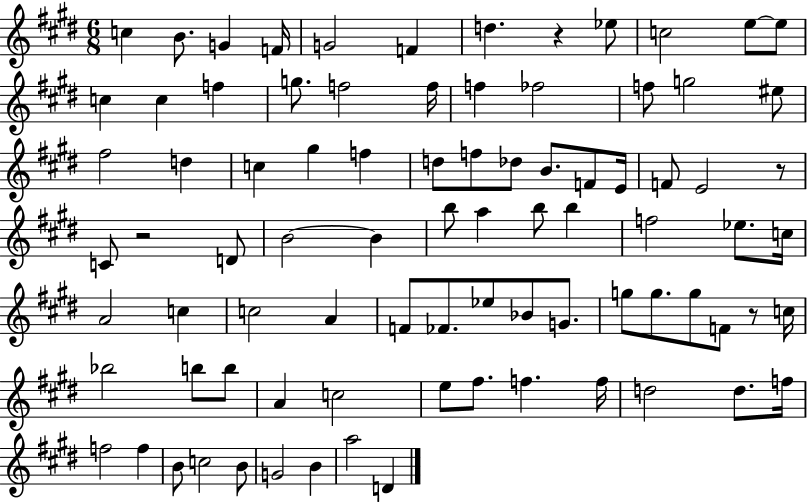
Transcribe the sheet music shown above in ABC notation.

X:1
T:
M:6/8
L:1/8
K:E
=c2 B3/2 =G2 =F/2 | =G4 =F2 | =d3 z2 _e | =c4 e- e |
=c2 =c2 =f2 | =g3/2 =f4 =f/2 | =f2 _f4 | =f =g4 ^e |
f4 =d2 | =c2 g2 =f2 | =d =f _d B3/2 =F E/2 | =F E4 z |
=C z4 =D | B4- B2 | b a2 b b2 | =f4 _e3/2 =c/2 |
A4 =c2 | =c4 A2 | =F _F3/2 _e _B =G3/2 | =g =g3/2 =g =F z =c/2 |
_b4 =b =b | A2 =c4 | e f3/2 =f3 =f/2 | =d4 =d3/2 =f/2 |
=f4 =f2 | B =c4 B | =G4 B2 | a4 =D2 |]